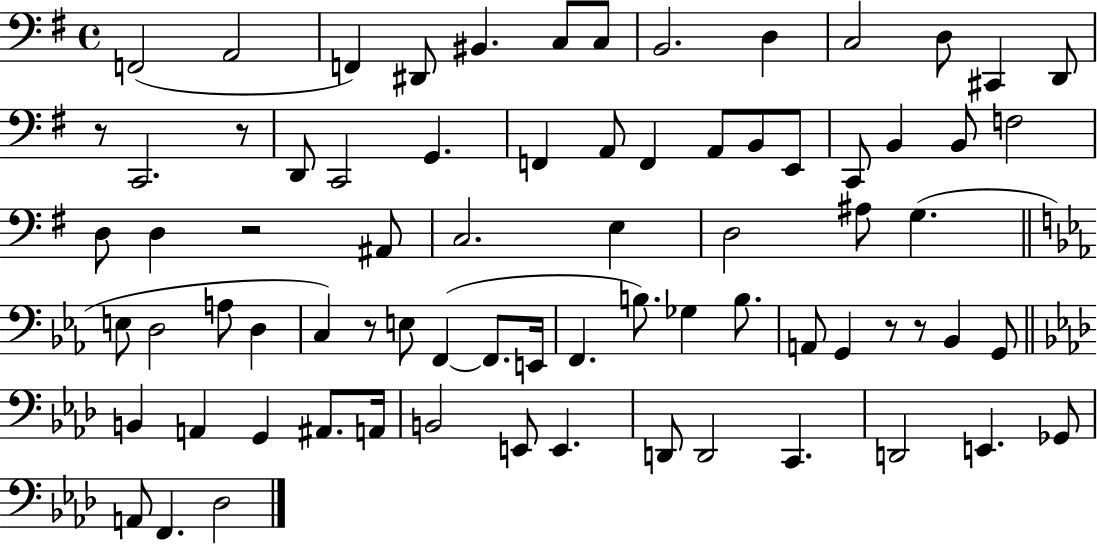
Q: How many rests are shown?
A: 6